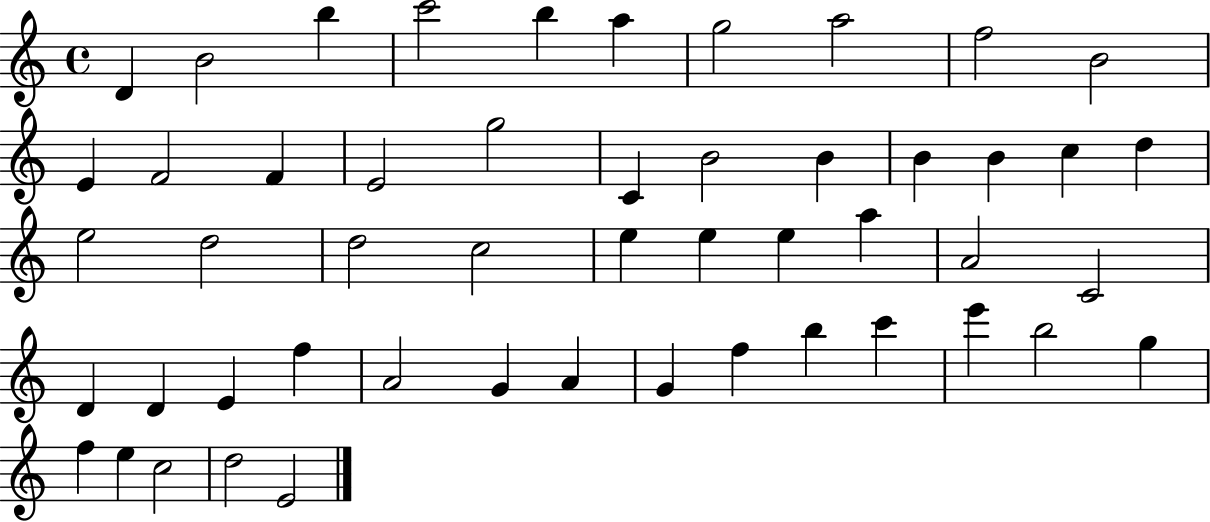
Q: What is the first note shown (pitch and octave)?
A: D4